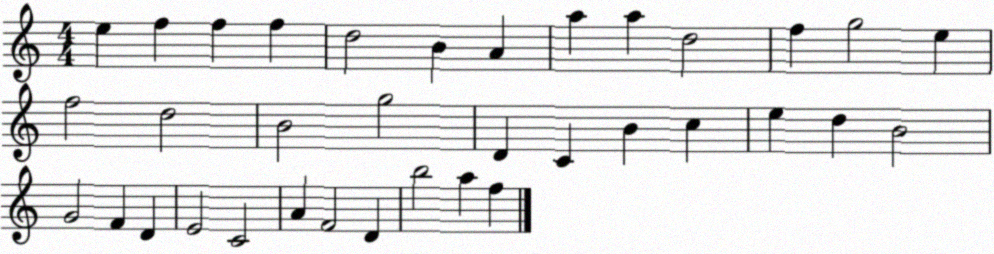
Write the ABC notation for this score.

X:1
T:
M:4/4
L:1/8
K:C
e2 f2 f2 f2 | d4 B2 A2 | a2 a2 d4 | f2 g4 e2 |
f4 d4 | B4 g4 | D2 C2 B2 c2 | e2 d2 B4 |
G4 F2 D2 | E4 C4 | A2 F4 D2 | b4 a2 f2 |]